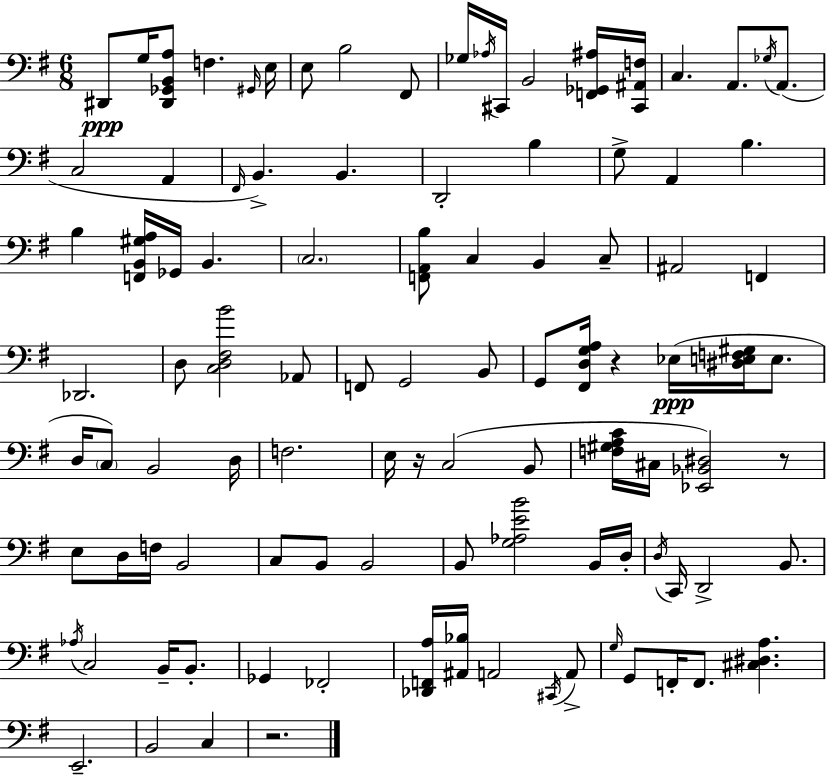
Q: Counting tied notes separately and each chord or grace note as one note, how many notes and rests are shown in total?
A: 101